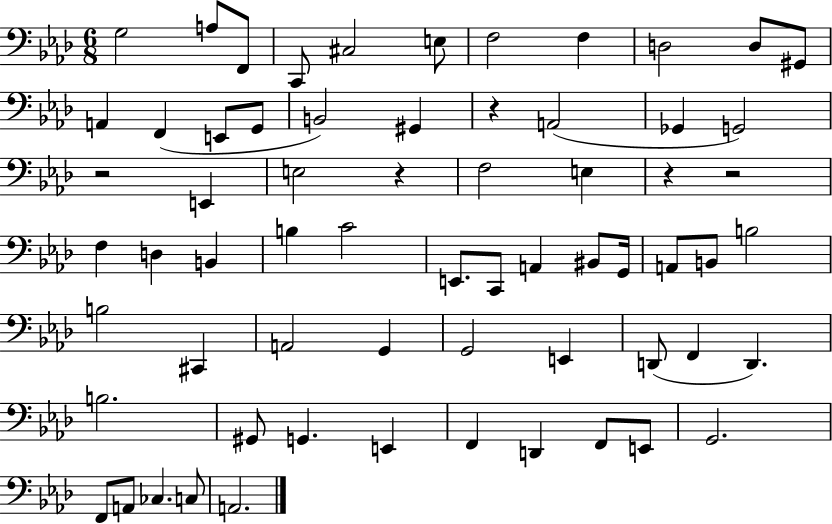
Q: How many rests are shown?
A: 5